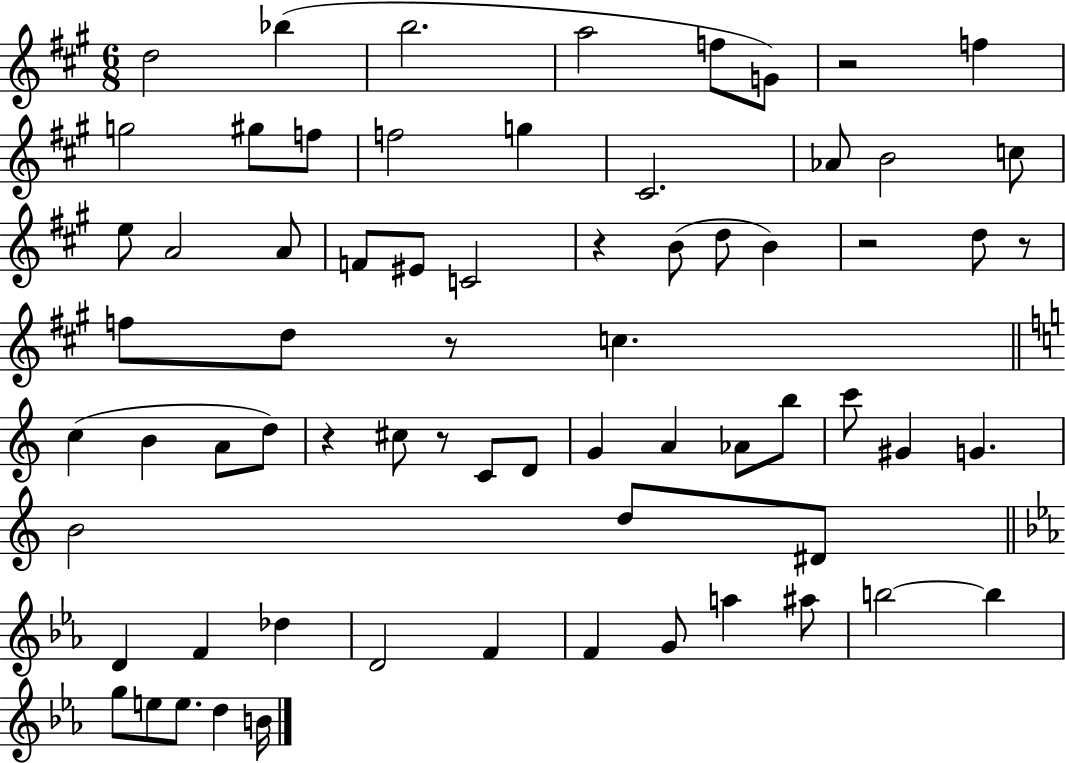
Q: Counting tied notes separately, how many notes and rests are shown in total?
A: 69